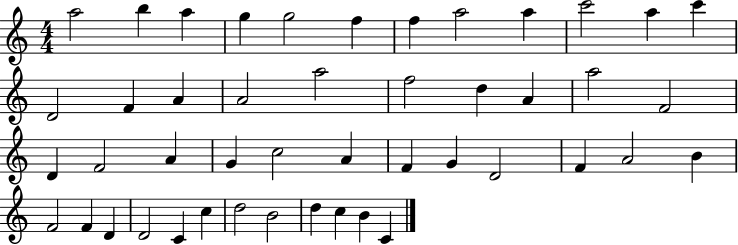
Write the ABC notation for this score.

X:1
T:
M:4/4
L:1/8
K:C
a4 b2 a2 | g2 g4 f2 | f2 a4 a2 | c'4 a2 c'2 |
D4 F2 A2 | A4 a4 | f4 d2 A2 | a4 F4 |
D2 F4 A2 | G2 c4 A2 | F2 G2 D4 | F2 A4 B2 |
F4 F2 D2 | D4 C2 c2 | d4 B4 | d2 c2 B2 C2 |]